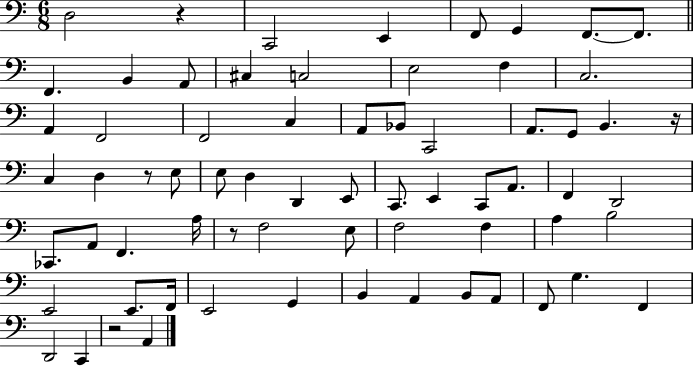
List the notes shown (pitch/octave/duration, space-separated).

D3/h R/q C2/h E2/q F2/e G2/q F2/e. F2/e. F2/q. B2/q A2/e C#3/q C3/h E3/h F3/q C3/h. A2/q F2/h F2/h C3/q A2/e Bb2/e C2/h A2/e. G2/e B2/q. R/s C3/q D3/q R/e E3/e E3/e D3/q D2/q E2/e C2/e. E2/q C2/e A2/e. F2/q D2/h Cb2/e. A2/e F2/q. A3/s R/e F3/h E3/e F3/h F3/q A3/q B3/h E2/h E2/e. F2/s E2/h G2/q B2/q A2/q B2/e A2/e F2/e G3/q. F2/q D2/h C2/q R/h A2/q